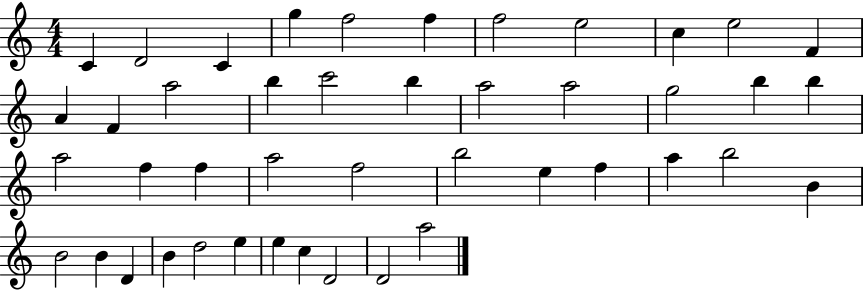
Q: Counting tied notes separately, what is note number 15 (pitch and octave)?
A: B5